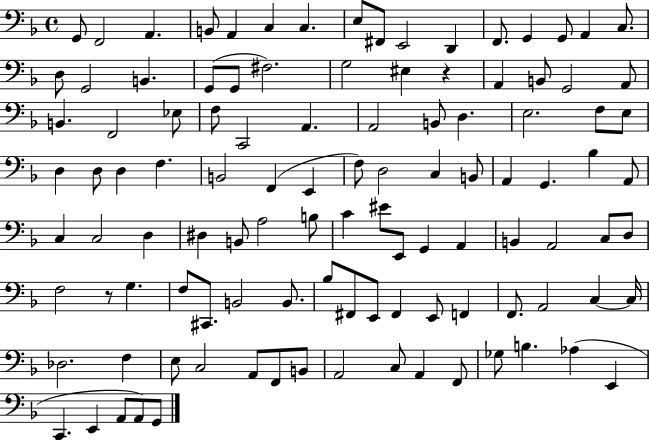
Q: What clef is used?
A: bass